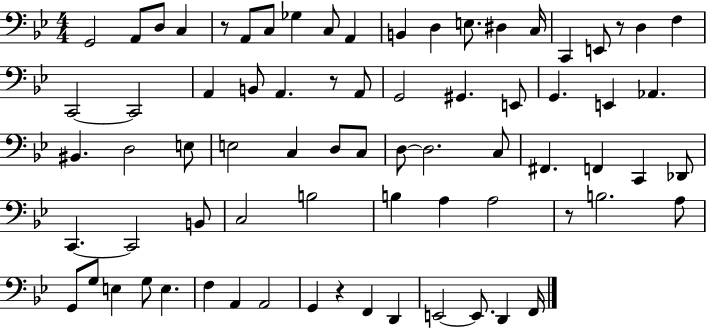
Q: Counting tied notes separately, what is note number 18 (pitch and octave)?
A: F3